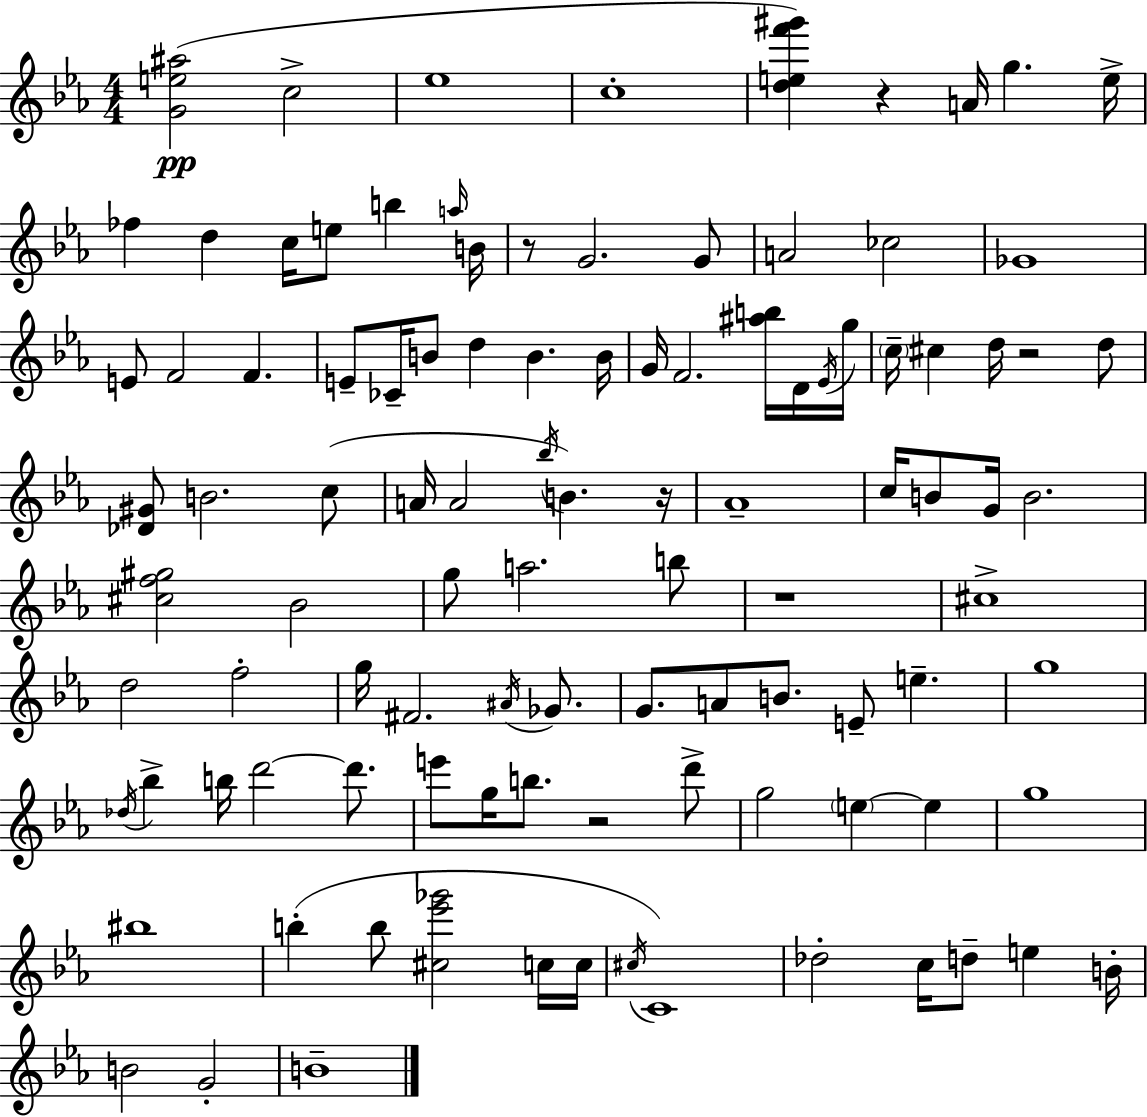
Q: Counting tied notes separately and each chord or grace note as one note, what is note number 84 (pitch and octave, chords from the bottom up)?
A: B5